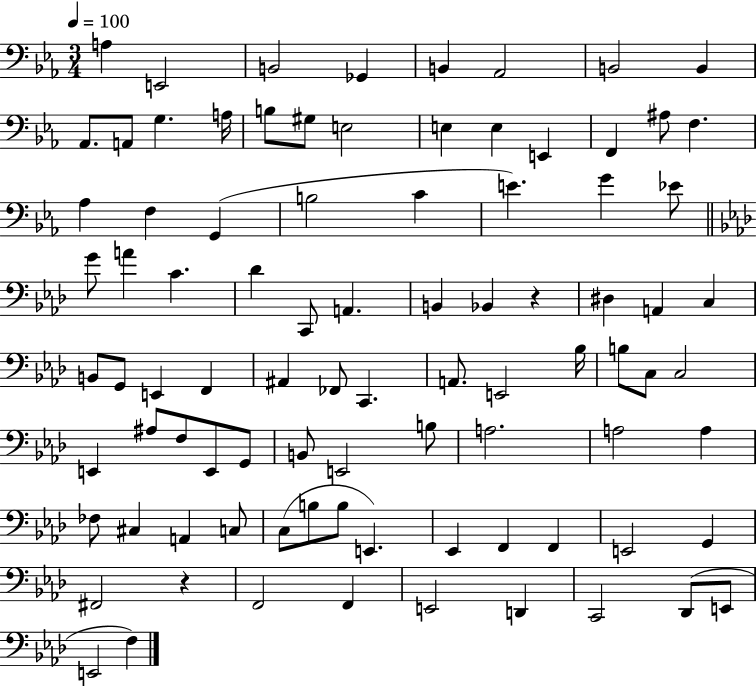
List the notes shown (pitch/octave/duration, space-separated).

A3/q E2/h B2/h Gb2/q B2/q Ab2/h B2/h B2/q Ab2/e. A2/e G3/q. A3/s B3/e G#3/e E3/h E3/q E3/q E2/q F2/q A#3/e F3/q. Ab3/q F3/q G2/q B3/h C4/q E4/q. G4/q Eb4/e G4/e A4/q C4/q. Db4/q C2/e A2/q. B2/q Bb2/q R/q D#3/q A2/q C3/q B2/e G2/e E2/q F2/q A#2/q Fb2/e C2/q. A2/e. E2/h Bb3/s B3/e C3/e C3/h E2/q A#3/e F3/e E2/e G2/e B2/e E2/h B3/e A3/h. A3/h A3/q Fb3/e C#3/q A2/q C3/e C3/e B3/e B3/e E2/q. Eb2/q F2/q F2/q E2/h G2/q F#2/h R/q F2/h F2/q E2/h D2/q C2/h Db2/e E2/e E2/h F3/q